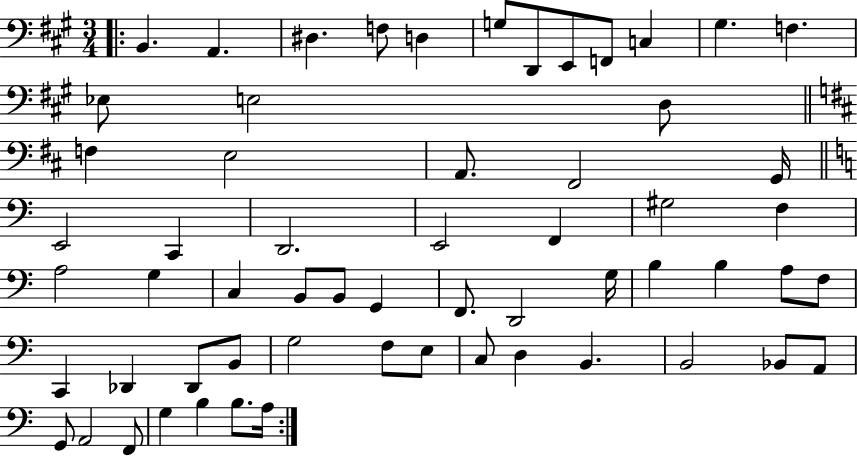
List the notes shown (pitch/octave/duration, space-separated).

B2/q. A2/q. D#3/q. F3/e D3/q G3/e D2/e E2/e F2/e C3/q G#3/q. F3/q. Eb3/e E3/h D3/e F3/q E3/h A2/e. F#2/h G2/s E2/h C2/q D2/h. E2/h F2/q G#3/h F3/q A3/h G3/q C3/q B2/e B2/e G2/q F2/e. D2/h G3/s B3/q B3/q A3/e F3/e C2/q Db2/q Db2/e B2/e G3/h F3/e E3/e C3/e D3/q B2/q. B2/h Bb2/e A2/e G2/e A2/h F2/e G3/q B3/q B3/e. A3/s